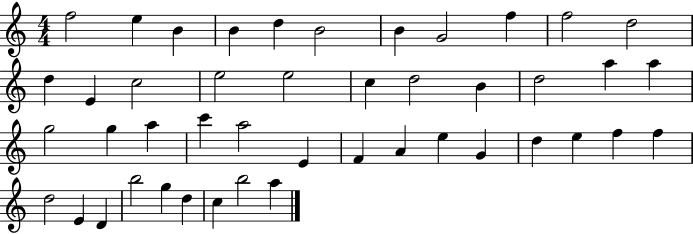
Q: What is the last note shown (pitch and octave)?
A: A5